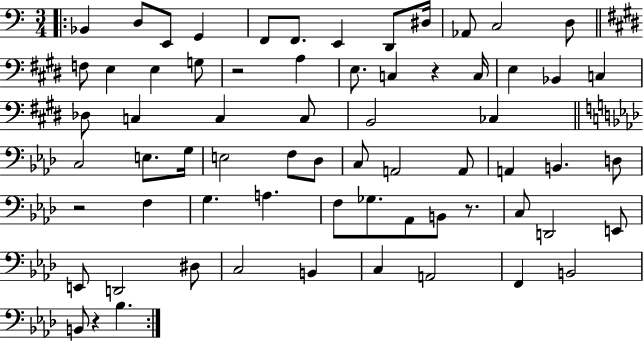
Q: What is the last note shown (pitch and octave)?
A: Bb3